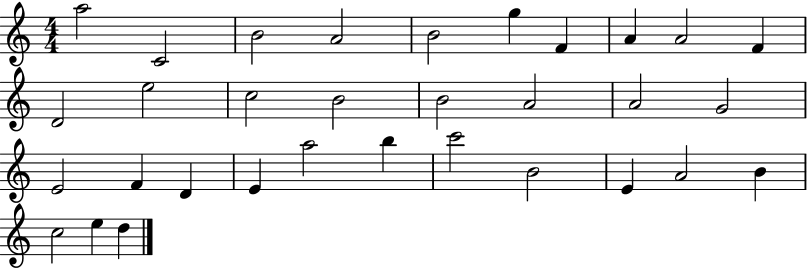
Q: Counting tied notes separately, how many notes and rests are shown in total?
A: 32